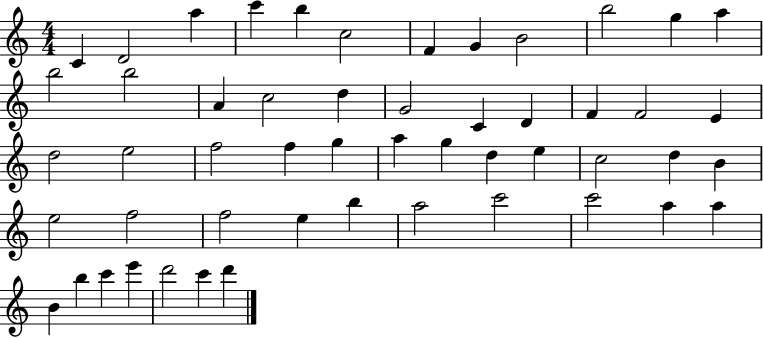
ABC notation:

X:1
T:
M:4/4
L:1/8
K:C
C2 D4 a2 | c'2 b2 c4 | F2 G2 B4 | b4 g2 a2 |
b4 b4 | A2 c4 d2 | G4 C2 D2 | F2 F4 E2 |
d4 e4 | f4 f2 g2 | a2 g2 d2 e2 | c4 d2 B2 |
e4 f4 | f4 e2 b2 | a4 c'4 | c'4 a2 a2 |
B2 b2 c'2 e'2 | d'4 c'2 d'2 |]